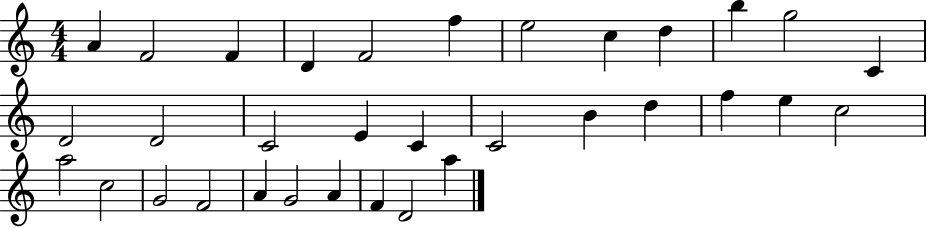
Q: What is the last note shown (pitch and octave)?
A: A5